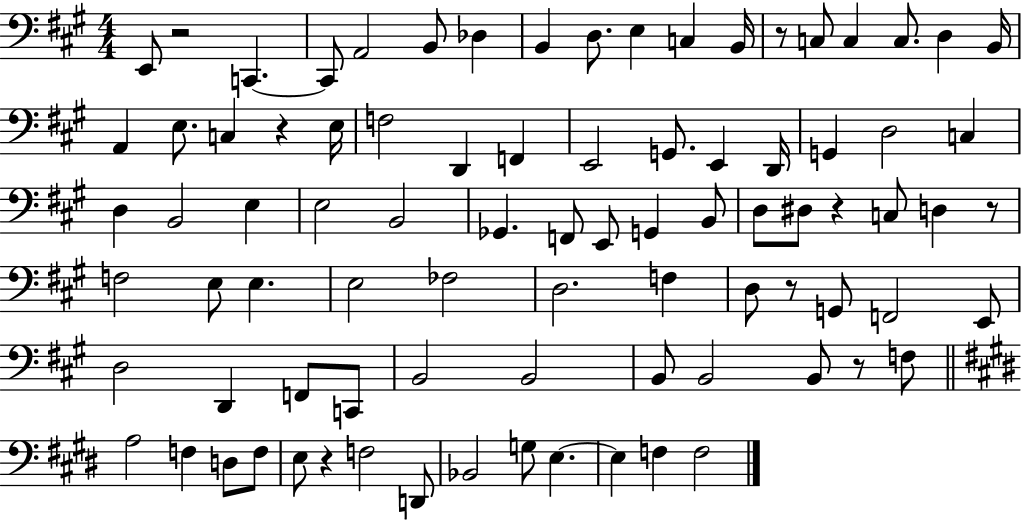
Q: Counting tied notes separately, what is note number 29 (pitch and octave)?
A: D3